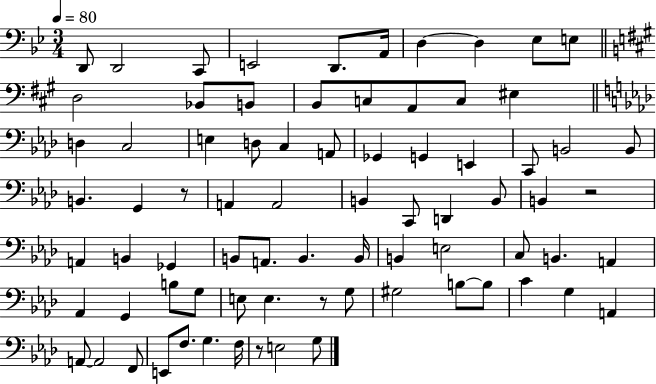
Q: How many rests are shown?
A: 4